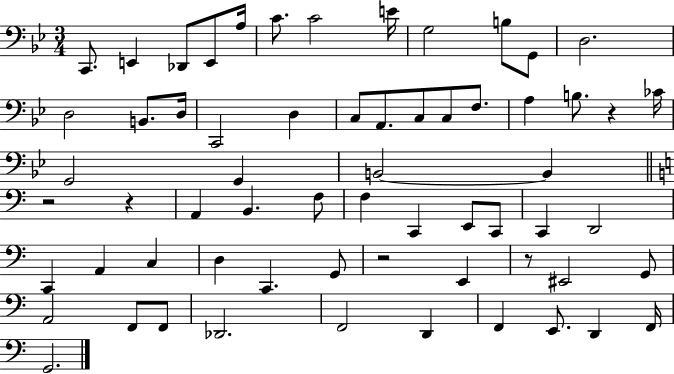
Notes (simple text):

C2/e. E2/q Db2/e E2/e A3/s C4/e. C4/h E4/s G3/h B3/e G2/e D3/h. D3/h B2/e. D3/s C2/h D3/q C3/e A2/e. C3/e C3/e F3/e. A3/q B3/e. R/q Cb4/s G2/h G2/q B2/h B2/q R/h R/q A2/q B2/q. F3/e F3/q C2/q E2/e C2/e C2/q D2/h C2/q A2/q C3/q D3/q C2/q. G2/e R/h E2/q R/e E#2/h G2/e A2/h F2/e F2/e Db2/h. F2/h D2/q F2/q E2/e. D2/q F2/s G2/h.